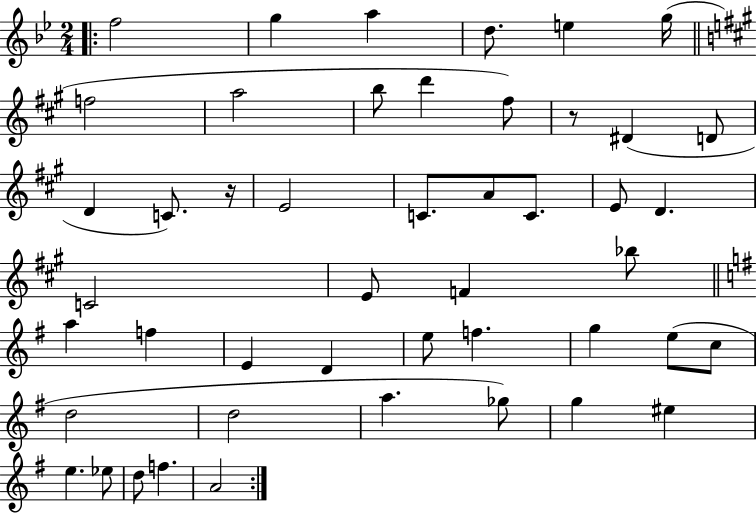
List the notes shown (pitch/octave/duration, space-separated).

F5/h G5/q A5/q D5/e. E5/q G5/s F5/h A5/h B5/e D6/q F#5/e R/e D#4/q D4/e D4/q C4/e. R/s E4/h C4/e. A4/e C4/e. E4/e D4/q. C4/h E4/e F4/q Bb5/e A5/q F5/q E4/q D4/q E5/e F5/q. G5/q E5/e C5/e D5/h D5/h A5/q. Gb5/e G5/q E#5/q E5/q. Eb5/e D5/e F5/q. A4/h